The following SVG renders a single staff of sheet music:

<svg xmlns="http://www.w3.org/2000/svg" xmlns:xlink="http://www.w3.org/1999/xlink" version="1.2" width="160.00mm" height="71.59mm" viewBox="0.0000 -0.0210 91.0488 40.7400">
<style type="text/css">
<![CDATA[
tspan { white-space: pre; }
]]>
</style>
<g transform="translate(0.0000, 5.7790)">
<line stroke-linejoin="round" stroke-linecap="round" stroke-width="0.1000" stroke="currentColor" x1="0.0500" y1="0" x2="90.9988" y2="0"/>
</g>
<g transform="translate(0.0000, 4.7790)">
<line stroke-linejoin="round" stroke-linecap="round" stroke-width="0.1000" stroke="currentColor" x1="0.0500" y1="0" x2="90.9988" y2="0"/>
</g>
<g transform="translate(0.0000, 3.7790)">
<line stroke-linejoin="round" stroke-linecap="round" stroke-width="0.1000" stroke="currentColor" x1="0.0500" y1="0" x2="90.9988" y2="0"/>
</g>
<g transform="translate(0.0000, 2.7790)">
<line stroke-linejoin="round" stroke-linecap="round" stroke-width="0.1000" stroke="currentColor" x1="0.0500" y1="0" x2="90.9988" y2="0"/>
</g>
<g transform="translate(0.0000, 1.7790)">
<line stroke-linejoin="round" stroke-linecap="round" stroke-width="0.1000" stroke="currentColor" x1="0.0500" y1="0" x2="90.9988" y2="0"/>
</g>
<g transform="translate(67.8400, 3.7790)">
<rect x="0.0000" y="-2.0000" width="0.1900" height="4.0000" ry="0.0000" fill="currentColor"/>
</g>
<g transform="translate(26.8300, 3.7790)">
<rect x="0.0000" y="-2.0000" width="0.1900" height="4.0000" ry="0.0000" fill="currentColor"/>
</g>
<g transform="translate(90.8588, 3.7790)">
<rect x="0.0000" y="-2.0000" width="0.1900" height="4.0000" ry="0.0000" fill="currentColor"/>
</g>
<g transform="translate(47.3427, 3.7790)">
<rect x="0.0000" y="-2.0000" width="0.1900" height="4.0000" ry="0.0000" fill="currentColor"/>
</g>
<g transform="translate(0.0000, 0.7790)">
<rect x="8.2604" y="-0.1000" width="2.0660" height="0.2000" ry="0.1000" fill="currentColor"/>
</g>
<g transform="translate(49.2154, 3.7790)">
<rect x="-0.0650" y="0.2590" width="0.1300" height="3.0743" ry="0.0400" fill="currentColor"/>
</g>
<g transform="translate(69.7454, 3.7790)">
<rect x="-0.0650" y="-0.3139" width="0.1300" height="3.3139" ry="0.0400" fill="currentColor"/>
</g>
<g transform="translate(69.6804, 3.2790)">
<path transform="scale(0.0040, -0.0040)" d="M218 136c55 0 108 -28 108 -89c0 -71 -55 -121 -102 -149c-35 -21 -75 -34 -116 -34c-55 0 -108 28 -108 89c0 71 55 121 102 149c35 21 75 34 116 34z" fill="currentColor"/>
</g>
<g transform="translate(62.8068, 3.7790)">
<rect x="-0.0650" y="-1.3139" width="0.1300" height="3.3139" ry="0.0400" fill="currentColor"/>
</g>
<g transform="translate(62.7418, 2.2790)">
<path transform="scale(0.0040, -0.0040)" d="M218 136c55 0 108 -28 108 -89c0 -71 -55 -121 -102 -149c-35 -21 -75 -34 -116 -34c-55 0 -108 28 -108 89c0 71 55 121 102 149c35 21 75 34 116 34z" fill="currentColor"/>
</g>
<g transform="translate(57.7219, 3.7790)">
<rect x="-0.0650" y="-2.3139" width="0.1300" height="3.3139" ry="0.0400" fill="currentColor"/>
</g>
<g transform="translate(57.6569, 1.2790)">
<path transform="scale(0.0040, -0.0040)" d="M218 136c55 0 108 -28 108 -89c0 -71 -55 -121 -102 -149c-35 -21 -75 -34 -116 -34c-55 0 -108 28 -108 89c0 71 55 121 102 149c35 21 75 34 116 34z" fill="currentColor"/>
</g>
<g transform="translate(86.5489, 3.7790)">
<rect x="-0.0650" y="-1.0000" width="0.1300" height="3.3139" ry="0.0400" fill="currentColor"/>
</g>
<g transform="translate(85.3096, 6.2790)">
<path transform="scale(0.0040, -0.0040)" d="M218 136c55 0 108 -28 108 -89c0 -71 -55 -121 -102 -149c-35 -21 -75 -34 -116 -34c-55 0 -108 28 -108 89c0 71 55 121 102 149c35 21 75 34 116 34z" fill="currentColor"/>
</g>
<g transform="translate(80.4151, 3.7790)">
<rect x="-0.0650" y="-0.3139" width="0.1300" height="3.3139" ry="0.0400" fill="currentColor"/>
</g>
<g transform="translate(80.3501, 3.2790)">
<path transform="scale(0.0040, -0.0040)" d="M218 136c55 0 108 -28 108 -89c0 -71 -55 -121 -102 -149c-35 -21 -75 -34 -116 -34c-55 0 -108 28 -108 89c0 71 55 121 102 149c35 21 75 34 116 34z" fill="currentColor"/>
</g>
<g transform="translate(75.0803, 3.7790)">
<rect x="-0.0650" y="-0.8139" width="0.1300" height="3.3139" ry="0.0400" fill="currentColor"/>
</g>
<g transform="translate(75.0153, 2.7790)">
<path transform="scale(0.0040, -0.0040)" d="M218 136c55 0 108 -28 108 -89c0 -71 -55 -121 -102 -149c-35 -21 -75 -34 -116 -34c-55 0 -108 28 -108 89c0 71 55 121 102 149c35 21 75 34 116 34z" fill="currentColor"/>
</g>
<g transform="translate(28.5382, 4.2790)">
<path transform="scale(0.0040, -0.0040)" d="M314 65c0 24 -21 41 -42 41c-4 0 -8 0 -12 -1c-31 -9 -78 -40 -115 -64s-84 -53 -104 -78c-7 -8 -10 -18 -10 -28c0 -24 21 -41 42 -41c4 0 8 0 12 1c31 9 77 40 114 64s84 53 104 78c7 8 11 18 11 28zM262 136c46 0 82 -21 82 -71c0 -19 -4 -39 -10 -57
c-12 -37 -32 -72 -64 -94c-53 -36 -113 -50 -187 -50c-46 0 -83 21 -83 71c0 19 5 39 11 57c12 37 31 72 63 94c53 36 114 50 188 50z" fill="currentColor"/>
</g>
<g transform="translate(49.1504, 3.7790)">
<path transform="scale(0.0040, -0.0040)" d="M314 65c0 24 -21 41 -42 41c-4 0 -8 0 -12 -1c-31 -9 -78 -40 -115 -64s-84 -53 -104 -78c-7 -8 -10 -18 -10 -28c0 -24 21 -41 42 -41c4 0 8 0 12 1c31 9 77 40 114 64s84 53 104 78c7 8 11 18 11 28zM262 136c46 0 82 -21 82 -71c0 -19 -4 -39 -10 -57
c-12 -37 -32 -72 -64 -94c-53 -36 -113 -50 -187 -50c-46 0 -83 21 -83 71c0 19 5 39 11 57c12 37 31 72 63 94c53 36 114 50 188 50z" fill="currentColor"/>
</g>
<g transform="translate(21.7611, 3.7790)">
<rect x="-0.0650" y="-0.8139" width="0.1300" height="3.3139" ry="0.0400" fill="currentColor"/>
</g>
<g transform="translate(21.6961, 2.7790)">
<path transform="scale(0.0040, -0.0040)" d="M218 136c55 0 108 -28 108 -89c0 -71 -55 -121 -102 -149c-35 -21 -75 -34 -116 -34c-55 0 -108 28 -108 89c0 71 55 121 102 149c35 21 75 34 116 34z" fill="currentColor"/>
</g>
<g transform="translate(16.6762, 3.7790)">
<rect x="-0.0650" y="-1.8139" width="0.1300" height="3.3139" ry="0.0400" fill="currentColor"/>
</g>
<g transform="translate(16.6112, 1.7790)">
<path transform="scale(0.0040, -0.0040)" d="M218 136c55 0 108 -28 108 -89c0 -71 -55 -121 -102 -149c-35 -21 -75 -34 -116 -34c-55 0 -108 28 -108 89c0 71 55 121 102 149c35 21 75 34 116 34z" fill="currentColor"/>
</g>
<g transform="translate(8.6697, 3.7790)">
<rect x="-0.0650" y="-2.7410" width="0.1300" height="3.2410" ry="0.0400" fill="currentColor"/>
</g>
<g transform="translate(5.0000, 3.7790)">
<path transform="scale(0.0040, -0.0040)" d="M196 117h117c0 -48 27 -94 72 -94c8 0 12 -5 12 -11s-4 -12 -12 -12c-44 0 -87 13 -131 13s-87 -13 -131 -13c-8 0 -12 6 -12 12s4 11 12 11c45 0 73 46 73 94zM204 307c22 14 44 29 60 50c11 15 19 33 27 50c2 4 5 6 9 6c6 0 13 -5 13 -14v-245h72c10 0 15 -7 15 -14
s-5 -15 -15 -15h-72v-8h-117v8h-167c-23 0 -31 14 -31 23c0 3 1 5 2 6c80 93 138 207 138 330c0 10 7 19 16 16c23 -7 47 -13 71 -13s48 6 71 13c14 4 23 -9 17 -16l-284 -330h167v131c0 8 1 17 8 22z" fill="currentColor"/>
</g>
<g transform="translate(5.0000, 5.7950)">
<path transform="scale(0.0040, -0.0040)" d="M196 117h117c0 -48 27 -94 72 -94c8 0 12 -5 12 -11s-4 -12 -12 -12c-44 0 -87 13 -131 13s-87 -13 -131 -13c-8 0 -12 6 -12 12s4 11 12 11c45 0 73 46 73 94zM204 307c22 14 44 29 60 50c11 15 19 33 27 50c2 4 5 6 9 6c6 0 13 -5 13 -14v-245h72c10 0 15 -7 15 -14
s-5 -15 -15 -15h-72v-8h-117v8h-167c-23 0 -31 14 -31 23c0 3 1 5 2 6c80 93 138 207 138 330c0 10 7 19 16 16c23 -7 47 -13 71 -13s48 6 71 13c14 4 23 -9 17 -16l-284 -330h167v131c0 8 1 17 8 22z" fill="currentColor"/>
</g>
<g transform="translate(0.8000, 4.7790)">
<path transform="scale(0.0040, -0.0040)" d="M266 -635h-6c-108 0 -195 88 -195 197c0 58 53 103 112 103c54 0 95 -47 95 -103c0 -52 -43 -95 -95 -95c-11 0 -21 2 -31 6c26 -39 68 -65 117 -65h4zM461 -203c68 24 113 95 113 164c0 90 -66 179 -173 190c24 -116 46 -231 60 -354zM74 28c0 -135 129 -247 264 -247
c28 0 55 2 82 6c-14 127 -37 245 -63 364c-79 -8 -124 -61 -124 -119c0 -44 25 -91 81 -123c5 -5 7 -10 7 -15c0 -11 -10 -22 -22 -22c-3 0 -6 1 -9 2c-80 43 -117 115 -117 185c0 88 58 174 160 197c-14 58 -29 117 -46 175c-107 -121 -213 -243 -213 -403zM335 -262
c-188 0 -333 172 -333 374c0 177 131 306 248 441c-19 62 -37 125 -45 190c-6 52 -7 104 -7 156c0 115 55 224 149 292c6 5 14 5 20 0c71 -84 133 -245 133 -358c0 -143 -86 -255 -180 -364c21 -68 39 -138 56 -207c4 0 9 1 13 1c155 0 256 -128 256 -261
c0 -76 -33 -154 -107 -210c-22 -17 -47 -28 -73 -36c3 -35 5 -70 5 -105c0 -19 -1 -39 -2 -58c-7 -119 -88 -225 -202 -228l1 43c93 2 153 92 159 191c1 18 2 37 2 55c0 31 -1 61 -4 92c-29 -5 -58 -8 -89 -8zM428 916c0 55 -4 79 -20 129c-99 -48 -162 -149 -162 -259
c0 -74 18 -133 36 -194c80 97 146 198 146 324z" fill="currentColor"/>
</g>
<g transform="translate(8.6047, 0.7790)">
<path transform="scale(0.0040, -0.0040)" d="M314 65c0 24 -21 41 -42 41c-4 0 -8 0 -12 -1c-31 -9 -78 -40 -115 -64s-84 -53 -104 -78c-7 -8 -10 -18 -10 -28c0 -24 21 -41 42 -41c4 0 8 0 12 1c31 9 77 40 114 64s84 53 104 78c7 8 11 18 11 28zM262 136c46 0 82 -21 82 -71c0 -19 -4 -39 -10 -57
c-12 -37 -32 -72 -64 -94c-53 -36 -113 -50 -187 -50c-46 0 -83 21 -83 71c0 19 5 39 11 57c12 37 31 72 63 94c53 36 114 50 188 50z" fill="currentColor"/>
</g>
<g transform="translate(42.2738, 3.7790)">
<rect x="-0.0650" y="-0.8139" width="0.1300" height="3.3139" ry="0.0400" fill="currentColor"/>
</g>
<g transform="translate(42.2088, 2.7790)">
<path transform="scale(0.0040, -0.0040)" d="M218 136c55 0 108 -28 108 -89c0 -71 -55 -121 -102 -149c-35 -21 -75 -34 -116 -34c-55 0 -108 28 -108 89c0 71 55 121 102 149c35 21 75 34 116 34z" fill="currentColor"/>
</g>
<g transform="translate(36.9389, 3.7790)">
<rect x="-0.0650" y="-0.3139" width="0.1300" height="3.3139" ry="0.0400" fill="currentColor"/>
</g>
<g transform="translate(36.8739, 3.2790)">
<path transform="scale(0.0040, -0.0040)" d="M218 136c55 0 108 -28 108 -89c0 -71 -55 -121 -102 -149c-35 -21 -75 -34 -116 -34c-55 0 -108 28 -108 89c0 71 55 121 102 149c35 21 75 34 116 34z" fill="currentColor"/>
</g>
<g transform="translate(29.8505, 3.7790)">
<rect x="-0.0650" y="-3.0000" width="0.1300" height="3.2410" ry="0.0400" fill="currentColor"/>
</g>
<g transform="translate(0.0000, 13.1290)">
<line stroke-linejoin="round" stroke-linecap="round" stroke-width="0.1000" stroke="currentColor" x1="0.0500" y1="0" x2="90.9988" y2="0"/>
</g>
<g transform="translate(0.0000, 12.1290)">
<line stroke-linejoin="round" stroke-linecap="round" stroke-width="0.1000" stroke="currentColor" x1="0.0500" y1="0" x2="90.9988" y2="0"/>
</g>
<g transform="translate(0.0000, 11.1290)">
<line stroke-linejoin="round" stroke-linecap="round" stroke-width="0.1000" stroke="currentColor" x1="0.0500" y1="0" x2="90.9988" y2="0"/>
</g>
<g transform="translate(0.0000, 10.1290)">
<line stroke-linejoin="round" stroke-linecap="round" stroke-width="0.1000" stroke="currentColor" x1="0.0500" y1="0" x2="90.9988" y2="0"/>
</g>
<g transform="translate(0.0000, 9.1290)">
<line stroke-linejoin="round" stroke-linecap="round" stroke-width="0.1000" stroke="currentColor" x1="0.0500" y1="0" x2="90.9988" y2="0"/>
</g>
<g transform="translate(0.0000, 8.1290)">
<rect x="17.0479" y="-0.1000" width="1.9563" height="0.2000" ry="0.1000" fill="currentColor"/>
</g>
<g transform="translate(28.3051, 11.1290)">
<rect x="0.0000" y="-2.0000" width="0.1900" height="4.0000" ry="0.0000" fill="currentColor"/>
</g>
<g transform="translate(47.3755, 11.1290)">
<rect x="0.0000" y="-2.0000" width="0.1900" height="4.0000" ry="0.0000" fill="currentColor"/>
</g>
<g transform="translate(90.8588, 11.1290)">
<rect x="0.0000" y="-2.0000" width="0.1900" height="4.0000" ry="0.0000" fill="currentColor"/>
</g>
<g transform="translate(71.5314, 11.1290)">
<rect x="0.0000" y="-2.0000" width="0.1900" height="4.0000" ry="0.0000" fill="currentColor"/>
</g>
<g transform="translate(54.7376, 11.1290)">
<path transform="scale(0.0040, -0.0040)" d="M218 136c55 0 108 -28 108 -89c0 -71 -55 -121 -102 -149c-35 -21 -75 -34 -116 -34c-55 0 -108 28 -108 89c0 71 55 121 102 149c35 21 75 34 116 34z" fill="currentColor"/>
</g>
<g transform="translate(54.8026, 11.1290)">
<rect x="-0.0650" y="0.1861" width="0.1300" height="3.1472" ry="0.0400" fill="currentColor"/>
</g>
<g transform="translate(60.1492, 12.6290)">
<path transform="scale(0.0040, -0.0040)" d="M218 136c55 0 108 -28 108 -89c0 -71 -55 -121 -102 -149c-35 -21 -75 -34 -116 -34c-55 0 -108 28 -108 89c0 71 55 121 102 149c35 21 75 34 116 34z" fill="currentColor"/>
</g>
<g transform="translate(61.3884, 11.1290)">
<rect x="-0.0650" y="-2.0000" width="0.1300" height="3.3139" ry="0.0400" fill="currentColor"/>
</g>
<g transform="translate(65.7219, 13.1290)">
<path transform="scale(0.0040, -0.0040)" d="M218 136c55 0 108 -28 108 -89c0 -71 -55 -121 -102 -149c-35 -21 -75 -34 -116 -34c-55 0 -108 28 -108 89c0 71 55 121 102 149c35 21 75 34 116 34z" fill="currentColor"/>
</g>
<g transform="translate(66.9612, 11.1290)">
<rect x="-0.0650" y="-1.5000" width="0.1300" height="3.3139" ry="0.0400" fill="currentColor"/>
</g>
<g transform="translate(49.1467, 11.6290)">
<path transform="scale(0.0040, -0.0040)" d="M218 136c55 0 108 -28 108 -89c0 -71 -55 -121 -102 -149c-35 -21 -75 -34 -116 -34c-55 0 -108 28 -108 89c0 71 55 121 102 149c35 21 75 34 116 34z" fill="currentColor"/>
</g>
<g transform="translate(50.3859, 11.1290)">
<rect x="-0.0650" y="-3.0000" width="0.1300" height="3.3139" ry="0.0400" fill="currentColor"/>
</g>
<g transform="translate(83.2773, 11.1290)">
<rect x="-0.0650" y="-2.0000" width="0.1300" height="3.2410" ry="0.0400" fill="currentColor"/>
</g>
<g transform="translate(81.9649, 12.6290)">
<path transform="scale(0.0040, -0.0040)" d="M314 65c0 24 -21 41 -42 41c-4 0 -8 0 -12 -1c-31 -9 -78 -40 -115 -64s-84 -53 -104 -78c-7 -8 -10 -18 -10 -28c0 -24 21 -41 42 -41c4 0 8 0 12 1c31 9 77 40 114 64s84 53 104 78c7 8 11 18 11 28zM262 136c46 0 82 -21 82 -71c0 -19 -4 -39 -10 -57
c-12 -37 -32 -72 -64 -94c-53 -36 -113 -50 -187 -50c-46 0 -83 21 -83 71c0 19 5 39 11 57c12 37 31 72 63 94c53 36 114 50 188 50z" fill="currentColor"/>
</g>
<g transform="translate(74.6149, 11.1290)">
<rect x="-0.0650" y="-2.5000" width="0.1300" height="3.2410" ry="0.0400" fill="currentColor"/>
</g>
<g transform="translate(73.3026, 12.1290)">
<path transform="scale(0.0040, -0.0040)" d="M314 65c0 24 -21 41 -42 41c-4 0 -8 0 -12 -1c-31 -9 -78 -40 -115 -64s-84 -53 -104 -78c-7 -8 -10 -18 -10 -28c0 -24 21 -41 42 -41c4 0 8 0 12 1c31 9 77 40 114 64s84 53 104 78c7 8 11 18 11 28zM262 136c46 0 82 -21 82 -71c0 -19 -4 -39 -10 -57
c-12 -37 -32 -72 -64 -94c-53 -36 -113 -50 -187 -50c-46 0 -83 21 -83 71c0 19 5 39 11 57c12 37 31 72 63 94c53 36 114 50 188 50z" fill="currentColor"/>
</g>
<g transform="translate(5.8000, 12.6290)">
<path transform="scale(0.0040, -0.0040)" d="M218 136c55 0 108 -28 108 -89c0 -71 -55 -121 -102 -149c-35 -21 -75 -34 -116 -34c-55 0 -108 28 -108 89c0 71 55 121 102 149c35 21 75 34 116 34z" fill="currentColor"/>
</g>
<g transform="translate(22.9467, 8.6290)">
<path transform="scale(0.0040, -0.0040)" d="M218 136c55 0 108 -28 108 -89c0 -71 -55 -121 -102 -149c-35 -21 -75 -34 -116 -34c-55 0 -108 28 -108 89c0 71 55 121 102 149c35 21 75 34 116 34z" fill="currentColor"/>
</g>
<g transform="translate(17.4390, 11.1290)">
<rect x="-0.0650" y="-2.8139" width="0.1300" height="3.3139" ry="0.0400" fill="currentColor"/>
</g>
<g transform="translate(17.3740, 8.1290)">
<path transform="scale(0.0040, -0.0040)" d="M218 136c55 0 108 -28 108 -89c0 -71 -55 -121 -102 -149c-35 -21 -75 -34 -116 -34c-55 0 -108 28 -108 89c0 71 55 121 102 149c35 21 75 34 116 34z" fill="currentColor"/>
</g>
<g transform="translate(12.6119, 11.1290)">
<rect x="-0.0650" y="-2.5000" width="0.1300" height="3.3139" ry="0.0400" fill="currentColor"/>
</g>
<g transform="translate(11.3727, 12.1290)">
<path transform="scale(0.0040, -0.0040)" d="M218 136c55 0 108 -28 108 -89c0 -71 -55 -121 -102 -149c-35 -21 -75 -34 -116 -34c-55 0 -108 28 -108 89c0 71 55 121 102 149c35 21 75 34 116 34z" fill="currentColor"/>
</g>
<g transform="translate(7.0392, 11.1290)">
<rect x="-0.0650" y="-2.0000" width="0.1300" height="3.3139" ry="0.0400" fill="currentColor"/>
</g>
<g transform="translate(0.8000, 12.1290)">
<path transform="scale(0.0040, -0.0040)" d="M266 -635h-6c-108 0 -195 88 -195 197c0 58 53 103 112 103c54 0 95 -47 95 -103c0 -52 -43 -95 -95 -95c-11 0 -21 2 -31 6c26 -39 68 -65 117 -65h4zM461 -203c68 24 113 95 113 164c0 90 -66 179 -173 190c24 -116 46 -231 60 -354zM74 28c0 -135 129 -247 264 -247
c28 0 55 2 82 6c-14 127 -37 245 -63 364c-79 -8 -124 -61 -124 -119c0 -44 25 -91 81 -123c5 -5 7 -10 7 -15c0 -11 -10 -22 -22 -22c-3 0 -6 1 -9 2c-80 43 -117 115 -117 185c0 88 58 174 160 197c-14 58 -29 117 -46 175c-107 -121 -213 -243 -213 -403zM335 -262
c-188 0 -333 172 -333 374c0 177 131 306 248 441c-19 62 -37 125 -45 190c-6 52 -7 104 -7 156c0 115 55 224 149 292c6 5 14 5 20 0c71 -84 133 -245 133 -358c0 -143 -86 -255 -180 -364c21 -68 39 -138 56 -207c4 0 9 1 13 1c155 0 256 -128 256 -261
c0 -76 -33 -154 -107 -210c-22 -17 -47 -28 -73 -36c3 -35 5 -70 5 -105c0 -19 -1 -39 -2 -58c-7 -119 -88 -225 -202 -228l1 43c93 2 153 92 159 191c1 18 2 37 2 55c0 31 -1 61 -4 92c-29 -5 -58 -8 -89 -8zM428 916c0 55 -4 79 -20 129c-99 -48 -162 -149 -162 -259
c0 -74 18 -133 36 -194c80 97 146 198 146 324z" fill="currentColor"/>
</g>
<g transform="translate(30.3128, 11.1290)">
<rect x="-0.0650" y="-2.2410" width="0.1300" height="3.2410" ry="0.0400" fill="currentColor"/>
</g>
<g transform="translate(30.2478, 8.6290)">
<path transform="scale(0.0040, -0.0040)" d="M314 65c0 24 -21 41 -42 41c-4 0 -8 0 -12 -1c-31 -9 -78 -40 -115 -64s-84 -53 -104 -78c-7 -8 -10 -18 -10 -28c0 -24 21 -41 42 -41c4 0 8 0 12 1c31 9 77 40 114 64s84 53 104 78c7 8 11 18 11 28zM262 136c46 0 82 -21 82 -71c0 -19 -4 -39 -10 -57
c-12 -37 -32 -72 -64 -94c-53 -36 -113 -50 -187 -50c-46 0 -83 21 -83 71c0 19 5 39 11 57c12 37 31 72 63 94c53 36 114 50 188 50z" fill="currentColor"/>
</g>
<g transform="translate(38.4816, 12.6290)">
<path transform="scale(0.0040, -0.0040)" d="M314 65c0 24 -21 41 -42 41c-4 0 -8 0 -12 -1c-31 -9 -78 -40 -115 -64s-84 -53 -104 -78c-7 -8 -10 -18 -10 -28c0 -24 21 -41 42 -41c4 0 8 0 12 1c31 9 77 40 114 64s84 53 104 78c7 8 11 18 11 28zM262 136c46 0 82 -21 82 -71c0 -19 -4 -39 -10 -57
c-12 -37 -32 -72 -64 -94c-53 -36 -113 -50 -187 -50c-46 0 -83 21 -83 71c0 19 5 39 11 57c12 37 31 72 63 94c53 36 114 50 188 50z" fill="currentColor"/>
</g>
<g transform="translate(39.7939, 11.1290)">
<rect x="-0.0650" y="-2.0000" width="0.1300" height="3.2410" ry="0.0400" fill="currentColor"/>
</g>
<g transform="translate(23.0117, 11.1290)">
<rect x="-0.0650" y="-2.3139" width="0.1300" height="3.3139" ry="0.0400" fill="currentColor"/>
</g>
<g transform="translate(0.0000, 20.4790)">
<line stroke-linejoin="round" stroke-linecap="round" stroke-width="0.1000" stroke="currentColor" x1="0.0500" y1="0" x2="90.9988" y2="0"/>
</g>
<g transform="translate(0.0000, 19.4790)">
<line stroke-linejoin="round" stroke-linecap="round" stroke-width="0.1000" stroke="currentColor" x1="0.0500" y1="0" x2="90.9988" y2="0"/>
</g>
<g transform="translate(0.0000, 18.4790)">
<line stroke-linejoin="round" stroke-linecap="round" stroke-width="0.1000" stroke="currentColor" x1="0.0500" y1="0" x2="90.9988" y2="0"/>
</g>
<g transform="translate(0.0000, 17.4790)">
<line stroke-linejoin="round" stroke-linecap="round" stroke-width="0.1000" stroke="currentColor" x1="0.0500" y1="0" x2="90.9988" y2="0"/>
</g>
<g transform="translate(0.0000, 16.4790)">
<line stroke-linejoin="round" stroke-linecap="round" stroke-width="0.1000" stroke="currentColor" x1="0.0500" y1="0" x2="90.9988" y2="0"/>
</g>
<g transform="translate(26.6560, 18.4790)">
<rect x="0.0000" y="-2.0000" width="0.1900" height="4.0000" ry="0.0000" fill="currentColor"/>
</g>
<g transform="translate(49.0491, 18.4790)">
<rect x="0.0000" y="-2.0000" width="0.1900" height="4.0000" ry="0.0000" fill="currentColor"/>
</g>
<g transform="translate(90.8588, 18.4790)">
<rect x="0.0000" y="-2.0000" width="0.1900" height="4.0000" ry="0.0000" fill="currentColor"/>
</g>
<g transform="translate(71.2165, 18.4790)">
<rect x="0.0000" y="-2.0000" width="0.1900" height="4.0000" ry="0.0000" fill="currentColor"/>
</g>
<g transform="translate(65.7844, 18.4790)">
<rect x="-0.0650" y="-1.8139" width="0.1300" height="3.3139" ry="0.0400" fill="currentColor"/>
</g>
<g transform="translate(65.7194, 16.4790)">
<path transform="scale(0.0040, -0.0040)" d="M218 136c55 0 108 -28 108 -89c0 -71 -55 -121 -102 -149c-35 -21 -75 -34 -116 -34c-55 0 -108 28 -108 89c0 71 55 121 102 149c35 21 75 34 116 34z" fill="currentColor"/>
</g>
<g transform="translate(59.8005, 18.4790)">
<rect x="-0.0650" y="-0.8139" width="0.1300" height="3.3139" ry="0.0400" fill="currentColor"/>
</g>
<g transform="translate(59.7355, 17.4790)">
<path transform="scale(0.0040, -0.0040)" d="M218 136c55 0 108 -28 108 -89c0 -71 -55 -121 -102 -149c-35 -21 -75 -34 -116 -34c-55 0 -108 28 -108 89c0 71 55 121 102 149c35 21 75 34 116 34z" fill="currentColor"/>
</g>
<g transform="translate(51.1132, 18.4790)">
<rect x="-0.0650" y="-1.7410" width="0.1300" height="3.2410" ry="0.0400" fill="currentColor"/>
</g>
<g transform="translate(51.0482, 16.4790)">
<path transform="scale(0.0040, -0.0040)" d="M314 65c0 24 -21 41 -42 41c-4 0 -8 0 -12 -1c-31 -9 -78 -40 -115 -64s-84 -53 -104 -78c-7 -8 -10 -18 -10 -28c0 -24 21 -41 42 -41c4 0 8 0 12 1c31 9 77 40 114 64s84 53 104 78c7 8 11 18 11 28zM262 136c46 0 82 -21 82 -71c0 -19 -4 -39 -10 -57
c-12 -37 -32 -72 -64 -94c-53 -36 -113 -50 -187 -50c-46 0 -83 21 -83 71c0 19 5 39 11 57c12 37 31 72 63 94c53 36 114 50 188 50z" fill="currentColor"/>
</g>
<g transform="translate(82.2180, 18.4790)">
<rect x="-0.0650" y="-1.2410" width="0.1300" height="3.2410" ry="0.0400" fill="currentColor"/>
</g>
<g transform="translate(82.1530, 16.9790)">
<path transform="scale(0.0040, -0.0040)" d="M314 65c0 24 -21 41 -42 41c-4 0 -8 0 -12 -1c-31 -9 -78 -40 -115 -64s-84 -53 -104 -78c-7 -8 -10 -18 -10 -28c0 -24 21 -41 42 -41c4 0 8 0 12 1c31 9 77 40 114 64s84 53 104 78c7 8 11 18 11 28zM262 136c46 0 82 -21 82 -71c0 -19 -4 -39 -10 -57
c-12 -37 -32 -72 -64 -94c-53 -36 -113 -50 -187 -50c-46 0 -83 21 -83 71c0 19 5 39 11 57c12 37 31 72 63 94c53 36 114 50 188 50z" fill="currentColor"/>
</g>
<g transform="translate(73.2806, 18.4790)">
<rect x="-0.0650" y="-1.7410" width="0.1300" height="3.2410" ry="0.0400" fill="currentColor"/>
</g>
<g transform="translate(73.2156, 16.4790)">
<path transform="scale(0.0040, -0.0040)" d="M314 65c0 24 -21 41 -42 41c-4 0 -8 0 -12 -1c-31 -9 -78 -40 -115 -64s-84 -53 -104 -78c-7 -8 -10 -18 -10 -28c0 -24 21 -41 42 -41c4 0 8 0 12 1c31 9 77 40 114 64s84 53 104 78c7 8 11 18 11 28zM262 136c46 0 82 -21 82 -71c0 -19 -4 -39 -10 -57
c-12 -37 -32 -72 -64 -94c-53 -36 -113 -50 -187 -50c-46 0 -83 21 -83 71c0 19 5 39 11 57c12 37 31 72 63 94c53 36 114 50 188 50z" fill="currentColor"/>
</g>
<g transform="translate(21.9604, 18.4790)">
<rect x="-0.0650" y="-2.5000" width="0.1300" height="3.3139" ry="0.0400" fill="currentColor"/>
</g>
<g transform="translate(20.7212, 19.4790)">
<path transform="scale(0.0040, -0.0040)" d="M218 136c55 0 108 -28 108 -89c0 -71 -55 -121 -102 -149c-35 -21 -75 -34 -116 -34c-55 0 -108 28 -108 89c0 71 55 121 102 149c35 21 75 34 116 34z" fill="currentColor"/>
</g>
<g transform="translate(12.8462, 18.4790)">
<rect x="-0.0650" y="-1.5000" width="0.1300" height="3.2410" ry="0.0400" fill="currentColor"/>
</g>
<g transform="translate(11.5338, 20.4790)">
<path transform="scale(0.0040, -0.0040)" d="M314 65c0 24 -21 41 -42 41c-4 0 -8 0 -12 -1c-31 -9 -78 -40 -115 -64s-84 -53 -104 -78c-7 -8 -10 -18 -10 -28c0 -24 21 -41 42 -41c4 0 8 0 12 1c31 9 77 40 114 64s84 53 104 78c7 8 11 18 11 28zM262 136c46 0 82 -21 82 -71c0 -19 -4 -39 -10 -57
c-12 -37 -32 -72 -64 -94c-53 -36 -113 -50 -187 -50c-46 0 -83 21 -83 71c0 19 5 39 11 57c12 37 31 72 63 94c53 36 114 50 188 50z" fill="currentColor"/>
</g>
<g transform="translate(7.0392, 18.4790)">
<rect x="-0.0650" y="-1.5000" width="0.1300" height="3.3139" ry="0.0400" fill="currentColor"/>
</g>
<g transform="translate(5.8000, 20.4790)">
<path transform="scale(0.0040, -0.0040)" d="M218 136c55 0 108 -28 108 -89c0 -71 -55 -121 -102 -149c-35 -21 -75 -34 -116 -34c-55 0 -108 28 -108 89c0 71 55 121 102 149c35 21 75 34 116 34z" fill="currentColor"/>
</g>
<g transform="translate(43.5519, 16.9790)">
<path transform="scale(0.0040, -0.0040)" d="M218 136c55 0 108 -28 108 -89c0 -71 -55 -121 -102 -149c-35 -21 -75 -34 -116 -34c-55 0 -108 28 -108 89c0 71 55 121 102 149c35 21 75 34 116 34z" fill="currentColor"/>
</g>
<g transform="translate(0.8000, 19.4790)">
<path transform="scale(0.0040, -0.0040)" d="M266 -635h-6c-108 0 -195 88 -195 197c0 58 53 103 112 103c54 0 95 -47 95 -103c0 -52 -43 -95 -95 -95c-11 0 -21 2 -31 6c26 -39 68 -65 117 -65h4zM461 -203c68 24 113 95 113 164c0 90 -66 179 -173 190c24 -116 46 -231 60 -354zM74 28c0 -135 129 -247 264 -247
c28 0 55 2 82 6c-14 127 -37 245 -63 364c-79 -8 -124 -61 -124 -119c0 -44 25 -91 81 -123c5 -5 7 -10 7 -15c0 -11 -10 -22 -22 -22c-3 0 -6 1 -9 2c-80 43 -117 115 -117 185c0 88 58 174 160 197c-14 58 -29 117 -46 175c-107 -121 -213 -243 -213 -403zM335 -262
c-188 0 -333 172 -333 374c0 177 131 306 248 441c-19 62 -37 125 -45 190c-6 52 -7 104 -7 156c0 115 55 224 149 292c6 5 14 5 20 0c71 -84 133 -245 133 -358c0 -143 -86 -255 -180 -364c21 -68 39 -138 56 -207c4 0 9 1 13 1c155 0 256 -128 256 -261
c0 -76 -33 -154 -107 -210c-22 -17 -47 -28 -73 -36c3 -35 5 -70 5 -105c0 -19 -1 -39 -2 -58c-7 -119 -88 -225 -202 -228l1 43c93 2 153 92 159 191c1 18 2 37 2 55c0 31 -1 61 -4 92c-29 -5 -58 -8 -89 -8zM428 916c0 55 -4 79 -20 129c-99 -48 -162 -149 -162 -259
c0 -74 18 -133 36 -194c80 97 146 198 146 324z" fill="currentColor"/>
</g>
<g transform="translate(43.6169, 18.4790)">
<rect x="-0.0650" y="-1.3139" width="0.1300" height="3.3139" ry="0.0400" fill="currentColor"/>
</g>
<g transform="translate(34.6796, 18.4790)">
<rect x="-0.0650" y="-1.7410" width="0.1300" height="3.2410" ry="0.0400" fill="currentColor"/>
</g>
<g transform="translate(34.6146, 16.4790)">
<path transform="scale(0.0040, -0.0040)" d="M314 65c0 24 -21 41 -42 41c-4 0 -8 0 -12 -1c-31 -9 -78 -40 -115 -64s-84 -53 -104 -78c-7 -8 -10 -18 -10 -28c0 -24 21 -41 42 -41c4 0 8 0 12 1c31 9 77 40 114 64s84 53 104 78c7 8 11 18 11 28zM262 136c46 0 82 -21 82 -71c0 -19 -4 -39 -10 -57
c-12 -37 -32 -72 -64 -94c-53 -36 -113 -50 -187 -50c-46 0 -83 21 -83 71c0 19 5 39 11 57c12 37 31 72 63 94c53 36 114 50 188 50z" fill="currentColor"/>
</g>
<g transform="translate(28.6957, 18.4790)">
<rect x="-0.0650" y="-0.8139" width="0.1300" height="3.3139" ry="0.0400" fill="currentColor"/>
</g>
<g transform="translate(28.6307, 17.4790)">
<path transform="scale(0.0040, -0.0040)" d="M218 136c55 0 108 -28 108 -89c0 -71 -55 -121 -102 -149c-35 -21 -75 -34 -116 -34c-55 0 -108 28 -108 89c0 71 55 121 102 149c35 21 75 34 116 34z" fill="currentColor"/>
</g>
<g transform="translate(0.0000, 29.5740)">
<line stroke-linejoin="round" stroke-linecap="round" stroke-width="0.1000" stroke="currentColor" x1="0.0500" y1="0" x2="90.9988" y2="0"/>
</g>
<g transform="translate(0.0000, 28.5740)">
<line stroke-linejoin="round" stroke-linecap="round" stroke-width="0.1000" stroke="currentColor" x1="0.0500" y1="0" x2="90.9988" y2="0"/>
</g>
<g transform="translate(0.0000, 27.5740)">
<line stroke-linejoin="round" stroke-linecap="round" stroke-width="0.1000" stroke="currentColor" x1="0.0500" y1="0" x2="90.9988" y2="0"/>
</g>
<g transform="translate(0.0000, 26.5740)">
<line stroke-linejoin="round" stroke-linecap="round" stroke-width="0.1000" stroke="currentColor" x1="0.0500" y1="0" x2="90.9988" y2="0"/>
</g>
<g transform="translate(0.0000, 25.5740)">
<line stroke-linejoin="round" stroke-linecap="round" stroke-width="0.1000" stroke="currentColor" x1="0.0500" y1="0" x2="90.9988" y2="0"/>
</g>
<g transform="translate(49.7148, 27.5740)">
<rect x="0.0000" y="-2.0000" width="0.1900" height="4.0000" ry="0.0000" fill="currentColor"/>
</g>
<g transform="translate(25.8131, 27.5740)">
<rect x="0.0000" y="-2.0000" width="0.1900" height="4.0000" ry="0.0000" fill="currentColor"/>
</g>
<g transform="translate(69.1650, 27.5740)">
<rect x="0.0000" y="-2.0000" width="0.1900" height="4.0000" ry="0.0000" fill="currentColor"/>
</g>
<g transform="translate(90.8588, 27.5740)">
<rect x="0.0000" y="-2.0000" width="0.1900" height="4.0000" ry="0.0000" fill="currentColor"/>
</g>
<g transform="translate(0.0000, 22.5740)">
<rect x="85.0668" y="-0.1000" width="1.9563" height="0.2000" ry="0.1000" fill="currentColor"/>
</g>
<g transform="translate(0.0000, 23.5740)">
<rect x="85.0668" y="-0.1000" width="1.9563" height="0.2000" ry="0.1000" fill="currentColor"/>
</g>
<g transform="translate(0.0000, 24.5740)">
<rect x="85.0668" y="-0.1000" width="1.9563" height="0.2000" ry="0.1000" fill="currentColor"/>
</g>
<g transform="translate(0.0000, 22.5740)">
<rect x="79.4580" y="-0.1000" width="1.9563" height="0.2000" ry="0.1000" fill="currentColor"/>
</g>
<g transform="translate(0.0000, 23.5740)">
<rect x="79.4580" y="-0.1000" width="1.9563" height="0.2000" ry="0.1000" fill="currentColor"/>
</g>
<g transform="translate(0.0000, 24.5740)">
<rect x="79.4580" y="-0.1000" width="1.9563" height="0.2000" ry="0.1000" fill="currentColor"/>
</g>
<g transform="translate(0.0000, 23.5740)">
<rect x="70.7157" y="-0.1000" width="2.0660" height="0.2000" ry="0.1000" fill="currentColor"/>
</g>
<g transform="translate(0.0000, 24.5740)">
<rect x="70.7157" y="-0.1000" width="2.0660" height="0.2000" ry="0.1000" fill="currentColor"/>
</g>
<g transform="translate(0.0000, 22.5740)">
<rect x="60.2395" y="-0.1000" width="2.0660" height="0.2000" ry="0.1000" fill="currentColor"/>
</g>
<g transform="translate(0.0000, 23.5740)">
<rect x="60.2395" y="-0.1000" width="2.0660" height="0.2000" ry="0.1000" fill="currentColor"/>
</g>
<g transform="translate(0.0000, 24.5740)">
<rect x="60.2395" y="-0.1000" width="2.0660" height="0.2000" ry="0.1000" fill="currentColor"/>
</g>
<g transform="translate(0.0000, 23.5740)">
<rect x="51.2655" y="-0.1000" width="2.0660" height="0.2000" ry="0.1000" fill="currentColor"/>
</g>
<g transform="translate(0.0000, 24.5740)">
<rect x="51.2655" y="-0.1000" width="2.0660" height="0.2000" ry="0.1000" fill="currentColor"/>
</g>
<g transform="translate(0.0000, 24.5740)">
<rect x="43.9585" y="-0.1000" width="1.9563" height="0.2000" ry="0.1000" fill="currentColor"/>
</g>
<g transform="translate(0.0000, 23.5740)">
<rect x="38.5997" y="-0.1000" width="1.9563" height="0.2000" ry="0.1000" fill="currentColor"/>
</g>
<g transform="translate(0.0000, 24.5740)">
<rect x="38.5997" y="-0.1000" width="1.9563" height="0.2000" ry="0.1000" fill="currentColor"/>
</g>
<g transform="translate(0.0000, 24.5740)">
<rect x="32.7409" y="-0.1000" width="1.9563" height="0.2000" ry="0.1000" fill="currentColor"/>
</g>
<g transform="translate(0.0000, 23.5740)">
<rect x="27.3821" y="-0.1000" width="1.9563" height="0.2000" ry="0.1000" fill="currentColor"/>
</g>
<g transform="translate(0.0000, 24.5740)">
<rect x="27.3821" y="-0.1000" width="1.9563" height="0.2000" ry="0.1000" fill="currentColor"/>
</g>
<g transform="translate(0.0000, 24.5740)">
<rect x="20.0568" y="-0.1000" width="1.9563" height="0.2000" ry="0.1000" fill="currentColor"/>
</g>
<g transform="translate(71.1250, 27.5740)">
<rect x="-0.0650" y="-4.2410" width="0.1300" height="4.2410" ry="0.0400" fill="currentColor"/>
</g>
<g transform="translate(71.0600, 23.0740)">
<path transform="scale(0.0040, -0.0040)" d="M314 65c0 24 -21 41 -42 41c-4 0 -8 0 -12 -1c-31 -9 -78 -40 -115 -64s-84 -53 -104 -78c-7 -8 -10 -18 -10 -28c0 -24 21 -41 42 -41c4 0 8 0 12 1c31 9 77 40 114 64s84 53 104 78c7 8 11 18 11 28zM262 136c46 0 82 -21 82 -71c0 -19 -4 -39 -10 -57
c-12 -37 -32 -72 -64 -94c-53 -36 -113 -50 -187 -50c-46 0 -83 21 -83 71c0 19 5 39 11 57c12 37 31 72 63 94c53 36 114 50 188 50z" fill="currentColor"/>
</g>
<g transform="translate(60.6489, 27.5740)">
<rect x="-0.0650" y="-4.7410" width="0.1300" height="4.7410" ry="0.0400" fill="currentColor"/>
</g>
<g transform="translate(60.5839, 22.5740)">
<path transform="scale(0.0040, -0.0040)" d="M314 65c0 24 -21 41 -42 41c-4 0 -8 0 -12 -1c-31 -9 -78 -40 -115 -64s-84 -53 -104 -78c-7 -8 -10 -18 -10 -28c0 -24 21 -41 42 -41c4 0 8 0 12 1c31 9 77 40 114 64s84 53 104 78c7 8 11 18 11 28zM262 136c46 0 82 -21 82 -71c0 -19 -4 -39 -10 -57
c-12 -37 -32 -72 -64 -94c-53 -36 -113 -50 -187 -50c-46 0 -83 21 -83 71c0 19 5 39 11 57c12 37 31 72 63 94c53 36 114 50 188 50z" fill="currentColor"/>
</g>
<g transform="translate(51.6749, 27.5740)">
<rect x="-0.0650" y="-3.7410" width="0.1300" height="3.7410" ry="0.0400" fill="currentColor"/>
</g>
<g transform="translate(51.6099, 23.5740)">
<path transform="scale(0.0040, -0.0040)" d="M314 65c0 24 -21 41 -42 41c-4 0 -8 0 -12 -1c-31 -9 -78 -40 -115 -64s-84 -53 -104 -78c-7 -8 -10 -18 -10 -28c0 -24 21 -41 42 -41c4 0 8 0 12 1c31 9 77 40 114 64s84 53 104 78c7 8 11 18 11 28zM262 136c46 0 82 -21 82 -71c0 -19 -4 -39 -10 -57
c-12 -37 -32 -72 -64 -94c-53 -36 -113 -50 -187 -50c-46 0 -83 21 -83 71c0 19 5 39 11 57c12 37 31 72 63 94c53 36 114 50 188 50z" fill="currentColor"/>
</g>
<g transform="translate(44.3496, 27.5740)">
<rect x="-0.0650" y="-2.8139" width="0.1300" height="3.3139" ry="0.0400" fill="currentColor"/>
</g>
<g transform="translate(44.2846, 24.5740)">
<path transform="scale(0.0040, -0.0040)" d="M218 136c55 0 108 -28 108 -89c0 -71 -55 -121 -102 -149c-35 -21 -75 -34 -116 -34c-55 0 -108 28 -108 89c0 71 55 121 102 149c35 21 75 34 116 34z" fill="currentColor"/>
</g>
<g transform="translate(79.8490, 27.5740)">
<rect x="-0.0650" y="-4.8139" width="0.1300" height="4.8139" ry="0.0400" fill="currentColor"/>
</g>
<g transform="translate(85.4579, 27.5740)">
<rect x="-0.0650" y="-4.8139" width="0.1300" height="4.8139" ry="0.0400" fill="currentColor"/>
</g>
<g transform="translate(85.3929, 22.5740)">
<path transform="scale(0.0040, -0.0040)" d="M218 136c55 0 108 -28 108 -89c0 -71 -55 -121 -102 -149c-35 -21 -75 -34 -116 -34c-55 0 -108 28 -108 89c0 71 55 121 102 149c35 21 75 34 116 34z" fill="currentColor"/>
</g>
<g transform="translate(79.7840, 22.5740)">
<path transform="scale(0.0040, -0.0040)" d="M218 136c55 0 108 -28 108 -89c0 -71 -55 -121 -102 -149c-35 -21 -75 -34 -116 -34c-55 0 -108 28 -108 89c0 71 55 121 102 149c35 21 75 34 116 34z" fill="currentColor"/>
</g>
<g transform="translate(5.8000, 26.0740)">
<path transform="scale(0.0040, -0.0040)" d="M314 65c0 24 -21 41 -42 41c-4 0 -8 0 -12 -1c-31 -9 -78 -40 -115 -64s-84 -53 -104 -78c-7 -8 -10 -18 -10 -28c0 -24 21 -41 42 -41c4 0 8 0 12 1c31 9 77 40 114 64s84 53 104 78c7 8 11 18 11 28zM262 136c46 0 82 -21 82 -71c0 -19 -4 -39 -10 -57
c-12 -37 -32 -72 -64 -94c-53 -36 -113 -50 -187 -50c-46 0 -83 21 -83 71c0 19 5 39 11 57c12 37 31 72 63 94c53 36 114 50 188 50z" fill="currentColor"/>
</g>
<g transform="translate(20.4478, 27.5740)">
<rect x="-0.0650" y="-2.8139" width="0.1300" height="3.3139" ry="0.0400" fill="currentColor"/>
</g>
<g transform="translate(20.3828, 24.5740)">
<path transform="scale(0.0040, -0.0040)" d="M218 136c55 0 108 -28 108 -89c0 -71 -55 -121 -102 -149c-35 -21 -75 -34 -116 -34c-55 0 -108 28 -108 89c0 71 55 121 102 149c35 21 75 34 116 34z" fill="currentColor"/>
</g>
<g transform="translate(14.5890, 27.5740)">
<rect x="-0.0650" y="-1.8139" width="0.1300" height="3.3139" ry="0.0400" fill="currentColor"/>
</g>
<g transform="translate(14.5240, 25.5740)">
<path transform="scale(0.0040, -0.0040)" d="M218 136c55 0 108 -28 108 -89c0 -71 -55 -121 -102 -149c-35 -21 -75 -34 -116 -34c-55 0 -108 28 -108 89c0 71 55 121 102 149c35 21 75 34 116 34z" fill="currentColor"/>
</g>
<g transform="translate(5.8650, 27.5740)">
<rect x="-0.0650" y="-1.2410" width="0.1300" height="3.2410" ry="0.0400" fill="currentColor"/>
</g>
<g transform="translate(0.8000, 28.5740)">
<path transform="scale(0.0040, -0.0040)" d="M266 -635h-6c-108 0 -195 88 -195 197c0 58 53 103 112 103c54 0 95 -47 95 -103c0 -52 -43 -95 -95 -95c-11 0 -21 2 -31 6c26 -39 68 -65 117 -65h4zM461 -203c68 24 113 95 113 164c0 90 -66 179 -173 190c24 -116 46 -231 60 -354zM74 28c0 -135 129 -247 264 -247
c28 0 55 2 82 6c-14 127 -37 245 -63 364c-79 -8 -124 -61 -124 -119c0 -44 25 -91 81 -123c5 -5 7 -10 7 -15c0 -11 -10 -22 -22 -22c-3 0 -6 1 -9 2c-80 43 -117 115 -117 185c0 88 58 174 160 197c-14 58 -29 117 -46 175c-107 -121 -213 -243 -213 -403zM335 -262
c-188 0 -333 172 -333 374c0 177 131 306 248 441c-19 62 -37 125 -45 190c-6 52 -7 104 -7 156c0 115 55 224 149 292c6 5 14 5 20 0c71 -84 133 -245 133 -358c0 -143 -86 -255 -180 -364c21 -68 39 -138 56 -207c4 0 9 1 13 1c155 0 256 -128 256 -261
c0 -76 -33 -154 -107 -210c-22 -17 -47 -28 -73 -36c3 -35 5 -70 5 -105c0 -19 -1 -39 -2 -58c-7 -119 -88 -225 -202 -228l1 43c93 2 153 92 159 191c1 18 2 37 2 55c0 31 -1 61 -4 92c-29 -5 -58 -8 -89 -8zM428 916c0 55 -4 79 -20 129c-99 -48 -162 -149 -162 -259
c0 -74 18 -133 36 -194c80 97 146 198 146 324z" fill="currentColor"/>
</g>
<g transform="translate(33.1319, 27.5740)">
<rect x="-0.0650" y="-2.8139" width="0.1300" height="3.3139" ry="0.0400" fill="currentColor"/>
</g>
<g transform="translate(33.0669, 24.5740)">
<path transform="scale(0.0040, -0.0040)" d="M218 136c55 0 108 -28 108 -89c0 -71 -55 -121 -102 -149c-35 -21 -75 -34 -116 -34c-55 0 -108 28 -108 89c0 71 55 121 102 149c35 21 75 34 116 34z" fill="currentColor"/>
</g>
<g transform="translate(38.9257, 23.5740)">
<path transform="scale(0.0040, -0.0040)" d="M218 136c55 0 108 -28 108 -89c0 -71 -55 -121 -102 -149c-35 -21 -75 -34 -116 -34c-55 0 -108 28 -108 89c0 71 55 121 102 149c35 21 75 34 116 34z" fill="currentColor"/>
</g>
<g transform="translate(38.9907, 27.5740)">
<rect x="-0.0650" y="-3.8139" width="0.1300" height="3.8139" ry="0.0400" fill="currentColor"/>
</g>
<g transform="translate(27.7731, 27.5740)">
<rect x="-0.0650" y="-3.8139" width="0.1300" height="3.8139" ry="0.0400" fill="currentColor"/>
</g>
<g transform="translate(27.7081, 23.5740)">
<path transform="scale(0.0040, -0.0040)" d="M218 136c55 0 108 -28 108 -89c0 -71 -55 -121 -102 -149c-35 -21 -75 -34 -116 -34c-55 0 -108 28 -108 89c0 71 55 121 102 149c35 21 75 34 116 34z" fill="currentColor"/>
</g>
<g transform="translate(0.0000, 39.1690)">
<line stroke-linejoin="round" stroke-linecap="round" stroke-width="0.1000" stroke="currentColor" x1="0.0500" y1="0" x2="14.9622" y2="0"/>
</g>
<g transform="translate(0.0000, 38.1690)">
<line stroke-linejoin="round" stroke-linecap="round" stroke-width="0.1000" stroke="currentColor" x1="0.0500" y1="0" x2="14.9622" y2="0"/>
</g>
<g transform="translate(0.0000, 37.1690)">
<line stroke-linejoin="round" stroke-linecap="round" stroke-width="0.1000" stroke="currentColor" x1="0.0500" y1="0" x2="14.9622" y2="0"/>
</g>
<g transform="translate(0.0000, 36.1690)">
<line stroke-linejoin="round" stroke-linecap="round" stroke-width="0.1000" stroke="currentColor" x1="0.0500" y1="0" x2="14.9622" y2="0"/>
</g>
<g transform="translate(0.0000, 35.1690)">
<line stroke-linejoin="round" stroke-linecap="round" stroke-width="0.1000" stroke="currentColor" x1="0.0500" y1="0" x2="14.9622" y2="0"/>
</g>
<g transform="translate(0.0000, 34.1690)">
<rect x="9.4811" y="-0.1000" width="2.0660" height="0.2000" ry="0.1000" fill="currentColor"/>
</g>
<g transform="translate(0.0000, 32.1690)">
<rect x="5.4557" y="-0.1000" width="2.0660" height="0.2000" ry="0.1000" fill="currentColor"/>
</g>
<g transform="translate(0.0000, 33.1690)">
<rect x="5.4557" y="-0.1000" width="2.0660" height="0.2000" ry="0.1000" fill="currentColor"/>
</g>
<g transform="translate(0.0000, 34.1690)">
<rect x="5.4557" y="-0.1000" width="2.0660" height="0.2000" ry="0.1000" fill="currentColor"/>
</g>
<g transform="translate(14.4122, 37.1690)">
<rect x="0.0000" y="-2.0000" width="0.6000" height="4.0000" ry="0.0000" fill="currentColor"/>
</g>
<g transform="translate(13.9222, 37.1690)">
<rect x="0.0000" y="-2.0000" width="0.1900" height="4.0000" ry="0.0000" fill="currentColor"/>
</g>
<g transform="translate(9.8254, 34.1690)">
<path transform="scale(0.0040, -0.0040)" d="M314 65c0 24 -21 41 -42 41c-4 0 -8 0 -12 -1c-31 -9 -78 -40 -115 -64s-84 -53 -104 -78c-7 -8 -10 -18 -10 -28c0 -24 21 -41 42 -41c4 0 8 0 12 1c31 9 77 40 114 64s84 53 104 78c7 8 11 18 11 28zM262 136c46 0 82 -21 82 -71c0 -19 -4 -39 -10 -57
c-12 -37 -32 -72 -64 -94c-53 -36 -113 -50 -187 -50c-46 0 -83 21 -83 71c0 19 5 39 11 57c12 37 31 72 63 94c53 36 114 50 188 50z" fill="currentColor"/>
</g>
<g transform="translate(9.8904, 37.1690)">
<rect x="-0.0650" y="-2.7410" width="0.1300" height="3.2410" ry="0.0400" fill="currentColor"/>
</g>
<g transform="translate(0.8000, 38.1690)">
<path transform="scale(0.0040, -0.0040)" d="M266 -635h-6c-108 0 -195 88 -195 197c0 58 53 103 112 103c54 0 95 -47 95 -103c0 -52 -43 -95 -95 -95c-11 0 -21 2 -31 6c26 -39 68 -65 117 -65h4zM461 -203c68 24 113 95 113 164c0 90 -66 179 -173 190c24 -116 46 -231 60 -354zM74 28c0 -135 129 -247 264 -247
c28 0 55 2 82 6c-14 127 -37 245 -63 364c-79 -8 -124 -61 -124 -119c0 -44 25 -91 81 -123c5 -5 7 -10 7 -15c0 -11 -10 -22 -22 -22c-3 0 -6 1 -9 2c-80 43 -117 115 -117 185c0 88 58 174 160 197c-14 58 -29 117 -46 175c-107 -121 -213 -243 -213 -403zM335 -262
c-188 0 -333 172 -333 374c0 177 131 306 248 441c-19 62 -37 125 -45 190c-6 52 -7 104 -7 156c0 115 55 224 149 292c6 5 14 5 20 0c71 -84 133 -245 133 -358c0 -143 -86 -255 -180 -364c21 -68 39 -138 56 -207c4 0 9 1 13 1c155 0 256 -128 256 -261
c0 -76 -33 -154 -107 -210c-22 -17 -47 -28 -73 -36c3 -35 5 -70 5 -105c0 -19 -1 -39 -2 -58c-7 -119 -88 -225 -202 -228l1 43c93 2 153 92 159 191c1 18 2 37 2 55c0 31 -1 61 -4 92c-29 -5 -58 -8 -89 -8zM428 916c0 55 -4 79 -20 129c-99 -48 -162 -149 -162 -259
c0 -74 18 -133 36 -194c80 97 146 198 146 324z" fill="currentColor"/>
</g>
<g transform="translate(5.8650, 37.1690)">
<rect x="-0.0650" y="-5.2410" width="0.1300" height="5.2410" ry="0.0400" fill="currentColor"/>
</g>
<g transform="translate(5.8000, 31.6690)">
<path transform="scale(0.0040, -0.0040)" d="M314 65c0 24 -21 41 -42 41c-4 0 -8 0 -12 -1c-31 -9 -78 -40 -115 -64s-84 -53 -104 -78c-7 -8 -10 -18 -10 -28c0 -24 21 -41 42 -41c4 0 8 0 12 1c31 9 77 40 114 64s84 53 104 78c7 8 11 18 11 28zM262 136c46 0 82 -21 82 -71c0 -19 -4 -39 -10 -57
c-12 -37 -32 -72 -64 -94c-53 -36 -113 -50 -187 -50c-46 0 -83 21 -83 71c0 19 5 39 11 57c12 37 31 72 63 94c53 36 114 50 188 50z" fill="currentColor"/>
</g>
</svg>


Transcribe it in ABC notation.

X:1
T:
M:4/4
L:1/8
K:C
a4 f2 d2 | A4 c2 d2 | B4 g2 e2 | c2 d2 c2 D2 |
F2 G2 a2 g2 | g4 F4 | A2 B2 F2 E2 | G4 F4 |
E2 E4 G2 | d2 f4 e2 | f4 d2 f2 | f4 e4 |
e4 f2 a2 | c'2 a2 c'2 a2 | c'4 e'4 | d'4 e'2 e'2 |
f'4 a4 |]